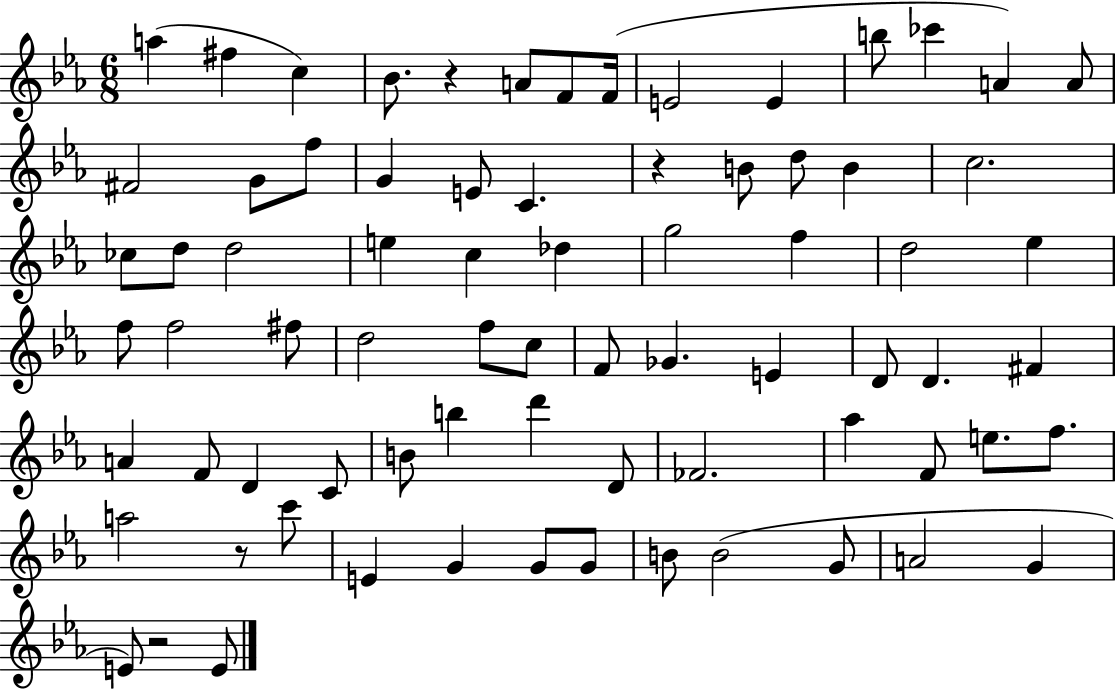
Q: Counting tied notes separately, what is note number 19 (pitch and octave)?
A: C4